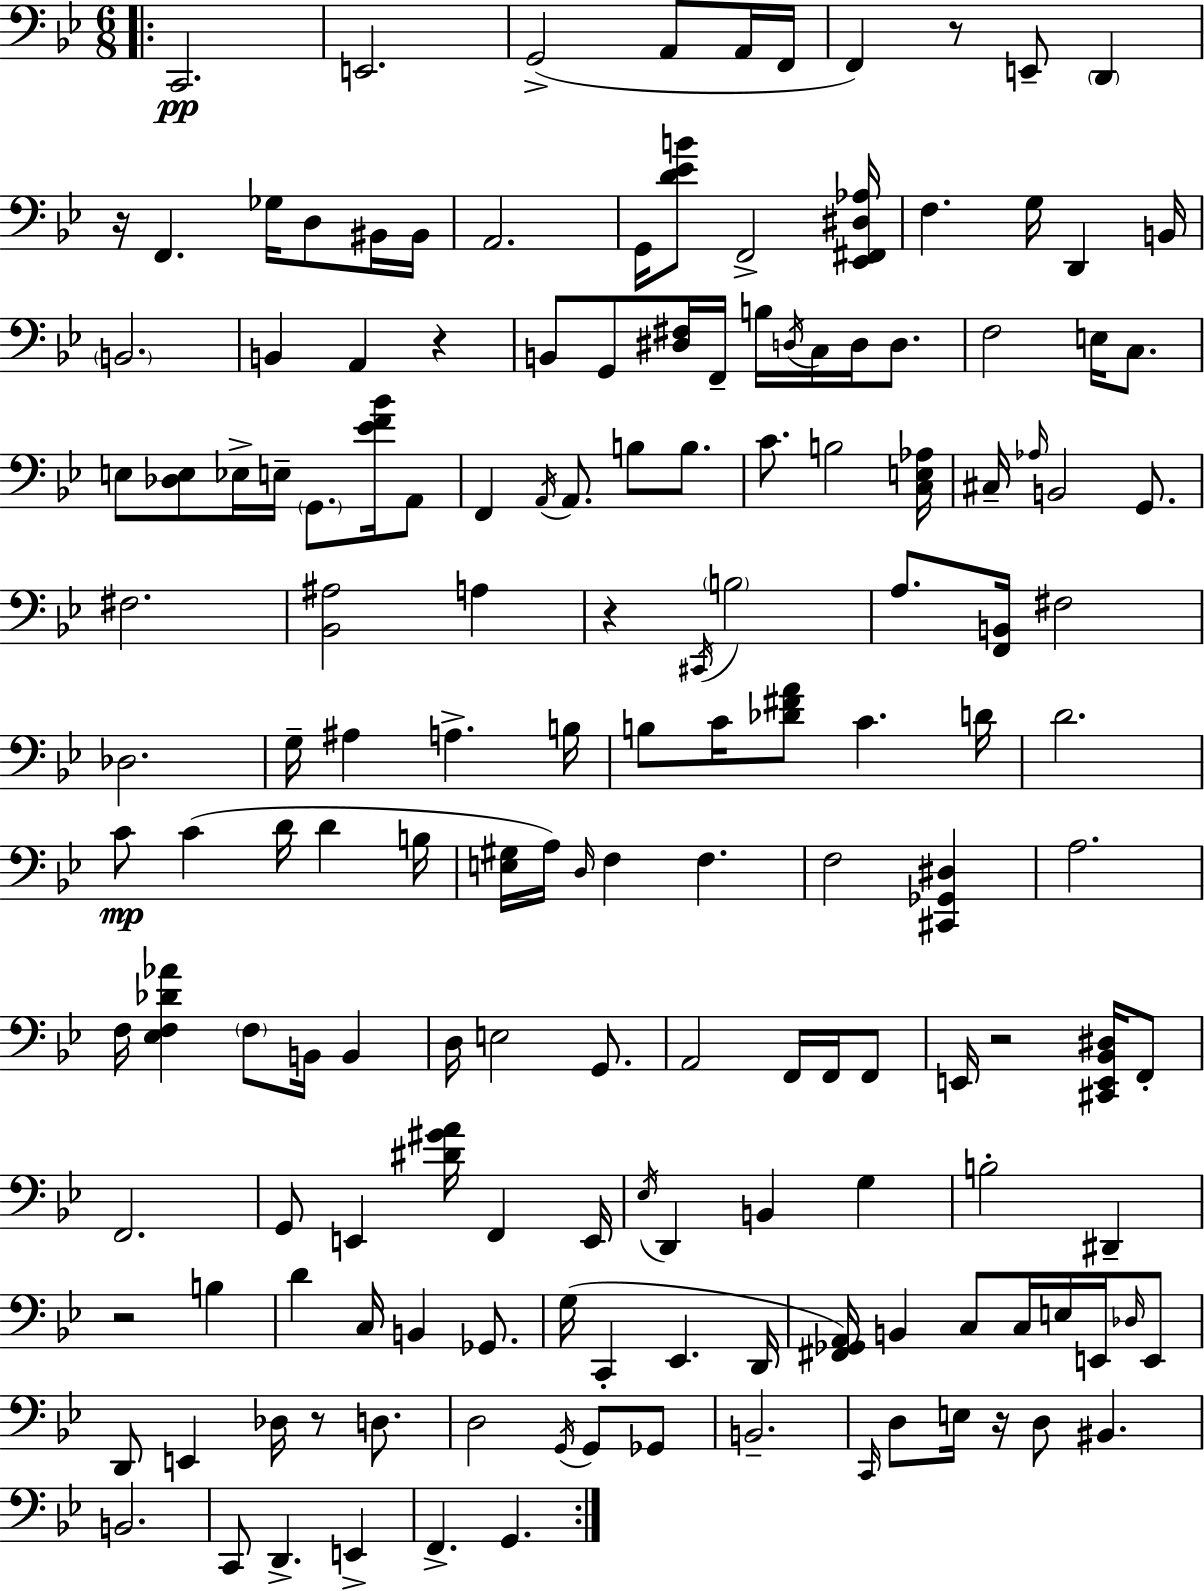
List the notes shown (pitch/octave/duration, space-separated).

C2/h. E2/h. G2/h A2/e A2/s F2/s F2/q R/e E2/e D2/q R/s F2/q. Gb3/s D3/e B#2/s B#2/s A2/h. G2/s [D4,Eb4,B4]/e F2/h [Eb2,F#2,D#3,Ab3]/s F3/q. G3/s D2/q B2/s B2/h. B2/q A2/q R/q B2/e G2/e [D#3,F#3]/s F2/s B3/s {D3/s} C3/s D3/s D3/e. F3/h E3/s C3/e. E3/e [Db3,E3]/e Eb3/s E3/s G2/e. [Eb4,F4,Bb4]/s A2/e F2/q {A2/s} A2/e. B3/e B3/e. C4/e. B3/h [C3,E3,Ab3]/s C#3/s {Ab3/s} B2/h G2/e. F#3/h. [Bb2,A#3]/h A3/q R/q {C#2/s} B3/h A3/e. [F2,B2]/s F#3/h Db3/h. G3/s A#3/q A3/q. B3/s B3/e C4/s [Db4,F#4,A4]/e C4/q. D4/s D4/h. C4/e C4/q D4/s D4/q B3/s [E3,G#3]/s A3/s {D3/s} F3/q F3/q. F3/h [C#2,Gb2,D#3]/q A3/h. F3/s [Eb3,F3,Db4,Ab4]/q F3/e B2/s B2/q D3/s E3/h G2/e. A2/h F2/s F2/s F2/e E2/s R/h [C#2,E2,Bb2,D#3]/s F2/e F2/h. G2/e E2/q [D#4,G#4,A4]/s F2/q E2/s {Eb3/s} D2/q B2/q G3/q B3/h D#2/q R/h B3/q D4/q C3/s B2/q Gb2/e. G3/s C2/q Eb2/q. D2/s [F#2,Gb2,A2]/s B2/q C3/e C3/s E3/s E2/s {Db3/s} E2/e D2/e E2/q Db3/s R/e D3/e. D3/h {G2/s} G2/e Gb2/e B2/h. {C2/s} D3/e E3/s R/s D3/e B#2/q. B2/h. C2/e D2/q. E2/q F2/q. G2/q.